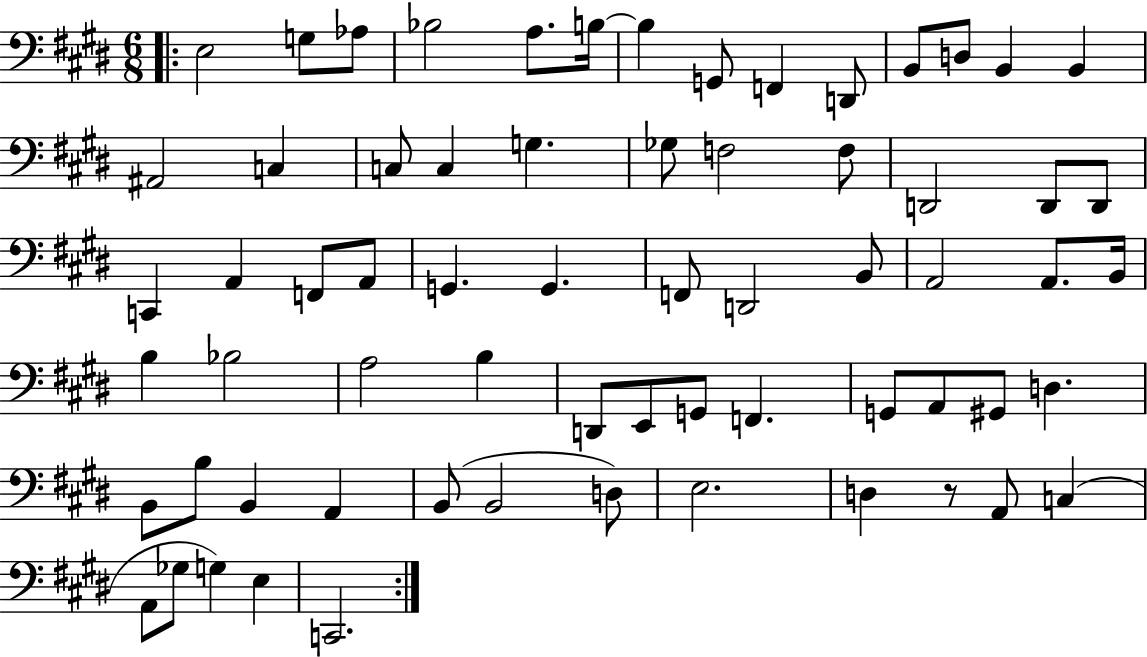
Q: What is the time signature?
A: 6/8